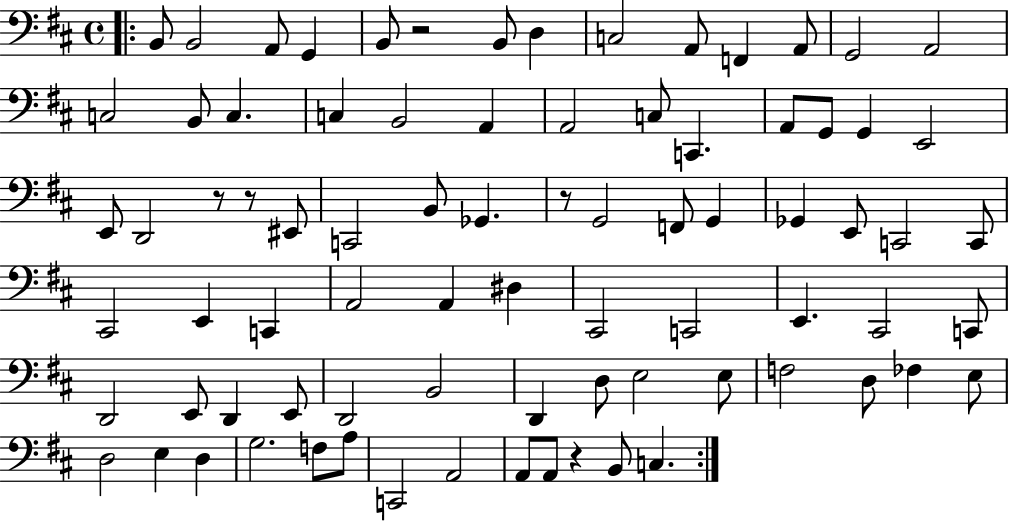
{
  \clef bass
  \time 4/4
  \defaultTimeSignature
  \key d \major
  \repeat volta 2 { \bar ".|:" b,8 b,2 a,8 g,4 | b,8 r2 b,8 d4 | c2 a,8 f,4 a,8 | g,2 a,2 | \break c2 b,8 c4. | c4 b,2 a,4 | a,2 c8 c,4. | a,8 g,8 g,4 e,2 | \break e,8 d,2 r8 r8 eis,8 | c,2 b,8 ges,4. | r8 g,2 f,8 g,4 | ges,4 e,8 c,2 c,8 | \break cis,2 e,4 c,4 | a,2 a,4 dis4 | cis,2 c,2 | e,4. cis,2 c,8 | \break d,2 e,8 d,4 e,8 | d,2 b,2 | d,4 d8 e2 e8 | f2 d8 fes4 e8 | \break d2 e4 d4 | g2. f8 a8 | c,2 a,2 | a,8 a,8 r4 b,8 c4. | \break }
}